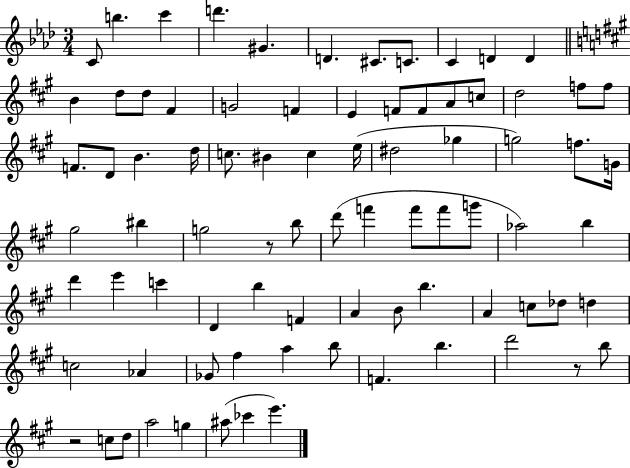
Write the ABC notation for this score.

X:1
T:
M:3/4
L:1/8
K:Ab
C =b3 c'2 | =d'3 ^G3 | =D3 ^C3/2 =C3/2 | C2 =D2 =D2 ||
K:A
B2 d d F2 | =G4 =F2 | E2 =F =F A =c | d4 =f =f |
=F3/2 D B3 d/2 | =c3/2 ^B2 =c2 (e/2 | ^d4 _g2 | =g4) =f3/2 =G/2 |
g4 ^b2 | =g4 z b | (d' =f'2 =f' =f' =g' | _a4) b2 |
d'2 e'2 =c'2 | D2 b2 =F2 | A2 B b3 | A2 =c _d =d2 |
=c4 _A2 | _G f2 a2 b | =F3 b3 | d'4 z b |
z4 =c d | a4 =g2 | (^a _c'2 e'3) |]